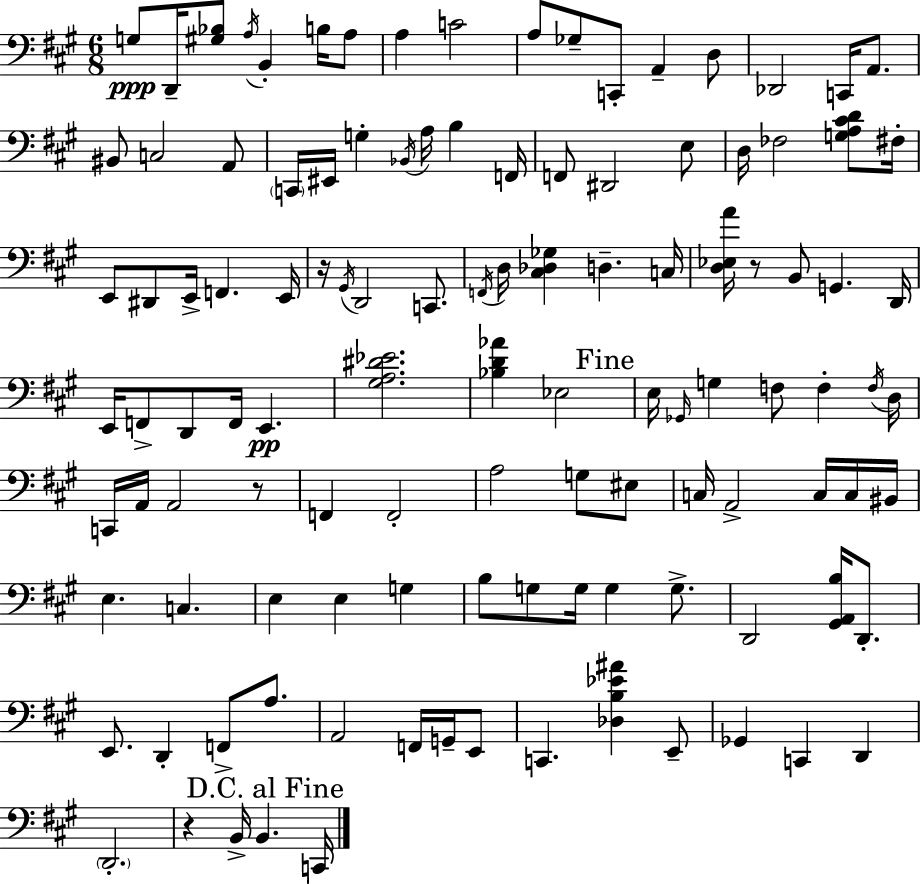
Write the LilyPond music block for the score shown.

{
  \clef bass
  \numericTimeSignature
  \time 6/8
  \key a \major
  g8\ppp d,16-- <gis bes>8 \acciaccatura { a16 } b,4-. b16 a8 | a4 c'2 | a8 ges8-- c,8-. a,4-- d8 | des,2 c,16 a,8. | \break bis,8 c2 a,8 | \parenthesize c,16 eis,16 g4-. \acciaccatura { bes,16 } a16 b4 f,16 | f,8 dis,2 e8 | d16 fes2 <g a cis' d'>8 fis16-. | \break e,8 dis,8 e,16-> f,4. e,16 | r16 \acciaccatura { gis,16 } d,2 c,8. | \acciaccatura { f,16 } d16 <cis des ges>4 d4.-- c16 | <d ees a'>16 r8 b,8 g,4. d,16 | \break e,16 f,8-> d,8 f,16 e,4.\pp | <gis a dis' ees'>2. | <bes d' aes'>4 ees2 | \once \override Score.RehearsalMark.break-visibility = #begin-of-line-invisible \once \override Score.RehearsalMark.self-alignment-X = #RIGHT \mark "Fine" e16 \grace { ges,16 } g4 f8 f4-. \acciaccatura { f16 } d16 | \break c,16 a,16 a,2 r8 | f,4 f,2-. | a2 g8 eis8 | c16 a,2-> c16 c16 bis,16 | \break e4. c4. | e4 e4 g4 | b8 g8 g16 g4 g8.-> | d,2 <gis, a, b>16 d,8.-. | \break e,8. d,4-. f,8-> a8. | a,2 f,16 g,16-- e,8 | c,4. <des b ees' ais'>4 e,8-- | ges,4 c,4 d,4 | \break \parenthesize d,2.-. | r4 b,16-> b,4. c,16 | \once \override Score.RehearsalMark.break-visibility = #begin-of-line-invisible \once \override Score.RehearsalMark.self-alignment-X = #RIGHT \mark "D.C. al Fine" \bar "|."
}